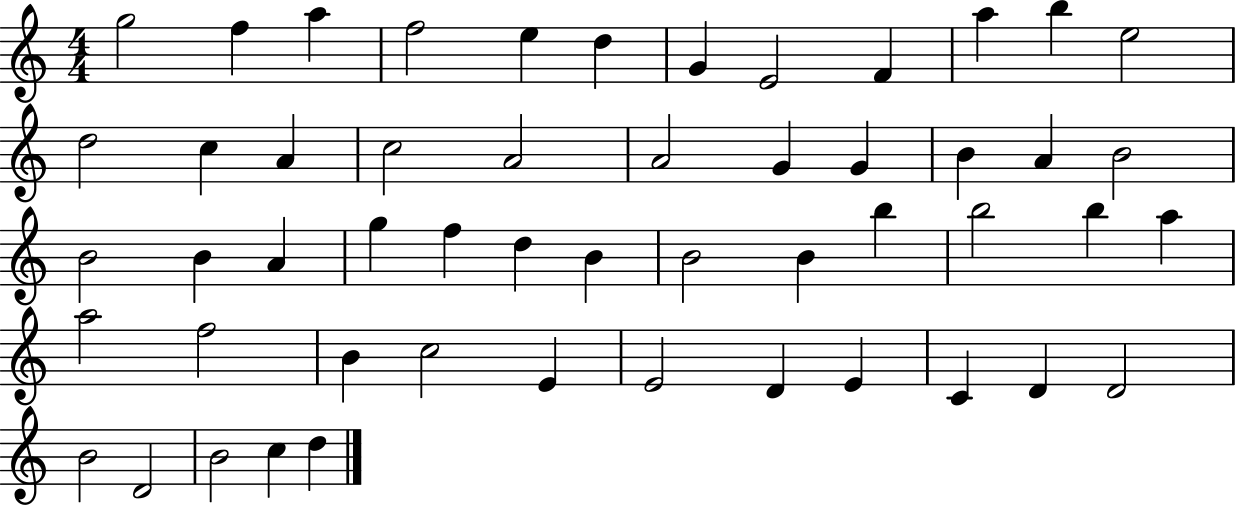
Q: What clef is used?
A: treble